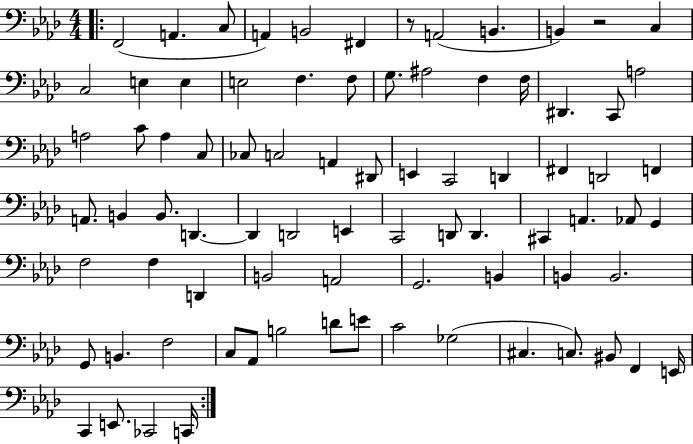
X:1
T:
M:4/4
L:1/8
K:Ab clef=bass
|: (F,,4 =A,,3 C, | =A,,2) =B,,4 ^F,,2 | z (=A,,4 =B,,3 | =B,,2) z4 C,2 |
C,4 =E,2 =E,2 | =E,4 F,3 F, | G,3/2 ^A,4 F,2 F,/2 | ^D,,3 C,, =A,4 |
=A,4 C =A,2 C, | _C, =C,4 =A,,2 ^D,, | =E,,2 C,,4 =D,,2 | ^F,,2 =D,,4 =F,,2 |
=A,,3/2 =B,,2 =B,,3/2 =D,,3- | =D,,2 =D,,4 =E,,2 | C,,4 =D,, =D,,3 | ^C,,2 =A,,3 _A,, G,,2 |
F,4 F,2 =D,,2 | =B,,4 =A,,4 | G,,6 =B,,2 | =B,,2 =B,,6 |
G,, =B,,3 F,4 | C, A,, =B,4 =D =E | C4 (_G,4 | ^C,3 =C,3/2) ^B,, F,,2 =E,,/2 |
C,,2 =E,,3/2 _C,,4 =C,,/2 :|